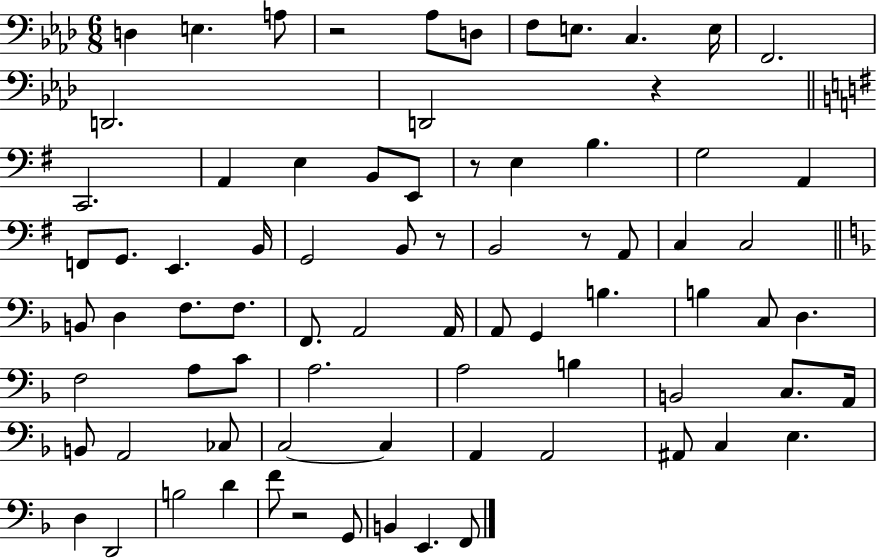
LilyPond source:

{
  \clef bass
  \numericTimeSignature
  \time 6/8
  \key aes \major
  d4 e4. a8 | r2 aes8 d8 | f8 e8. c4. e16 | f,2. | \break d,2. | d,2 r4 | \bar "||" \break \key g \major c,2. | a,4 e4 b,8 e,8 | r8 e4 b4. | g2 a,4 | \break f,8 g,8. e,4. b,16 | g,2 b,8 r8 | b,2 r8 a,8 | c4 c2 | \break \bar "||" \break \key f \major b,8 d4 f8. f8. | f,8. a,2 a,16 | a,8 g,4 b4. | b4 c8 d4. | \break f2 a8 c'8 | a2. | a2 b4 | b,2 c8. a,16 | \break b,8 a,2 ces8 | c2~ c4 | a,4 a,2 | ais,8 c4 e4. | \break d4 d,2 | b2 d'4 | f'8 r2 g,8 | b,4 e,4. f,8 | \break \bar "|."
}